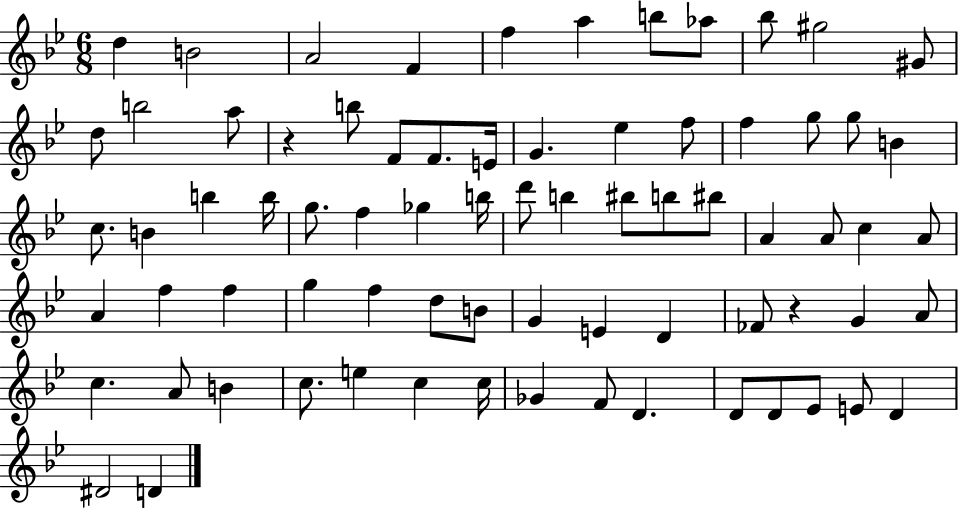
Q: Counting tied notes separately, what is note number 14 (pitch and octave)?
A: A5